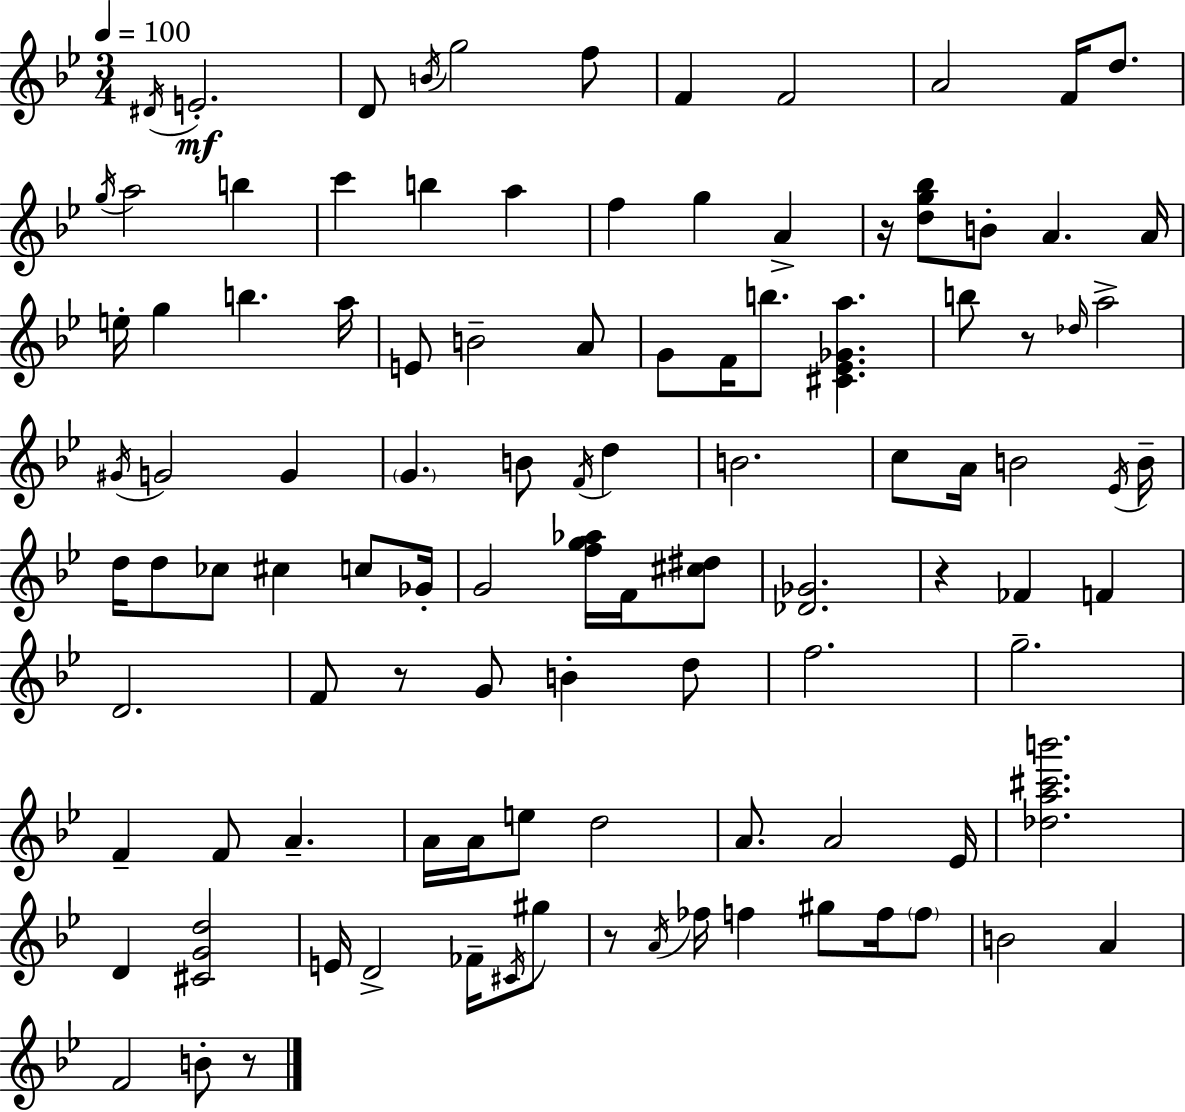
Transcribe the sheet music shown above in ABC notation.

X:1
T:
M:3/4
L:1/8
Q:1/4=100
K:Gm
{/^D/2} !mf!.=E6 | D {/=B/2} g4 f | F2 F4 | A4 F/2 d3/2 |
{/g/2} a4 =b2 | c'2 =b2 a2 | f2 g2 !accent!A2 | z/2 [dgb] .=B A3 A/2 |
.=e/2 g2 =b3 a/2 | =E !tenuto!=B4 A | G F/2 =b3/2 [^CE_Ga]3 | =b z {_d/2} !accent!a4 |
{/^G/2} =G4 =G2 | G3 =B {/F/2} d2 | =B6 | c A/2 =B4 {/E/2} !tenuto!=B/2 |
d/2 d _c ^c2 =c ._G/2 | G4 [fg_a]/2 F/2 [^c^d] | [_D_G]6 | z2 _F2 =F2 |
D6 | F z G .=B2 d | f6 | !tenuto!g6 |
!tenuto!F2 F !tenuto!A3 | A/2 A/2 =e d4 | A3/2 A4 E/2 | [_da^c'=b']6 |
D2 [^CGd]4 | =E/2 !accent!D4 !tenuto!_F/2 {/^C/2} ^g | z {/A/2} _f/2 =f2 ^g =f/2 =f | =B4 A2 |
F4 .=B z |]